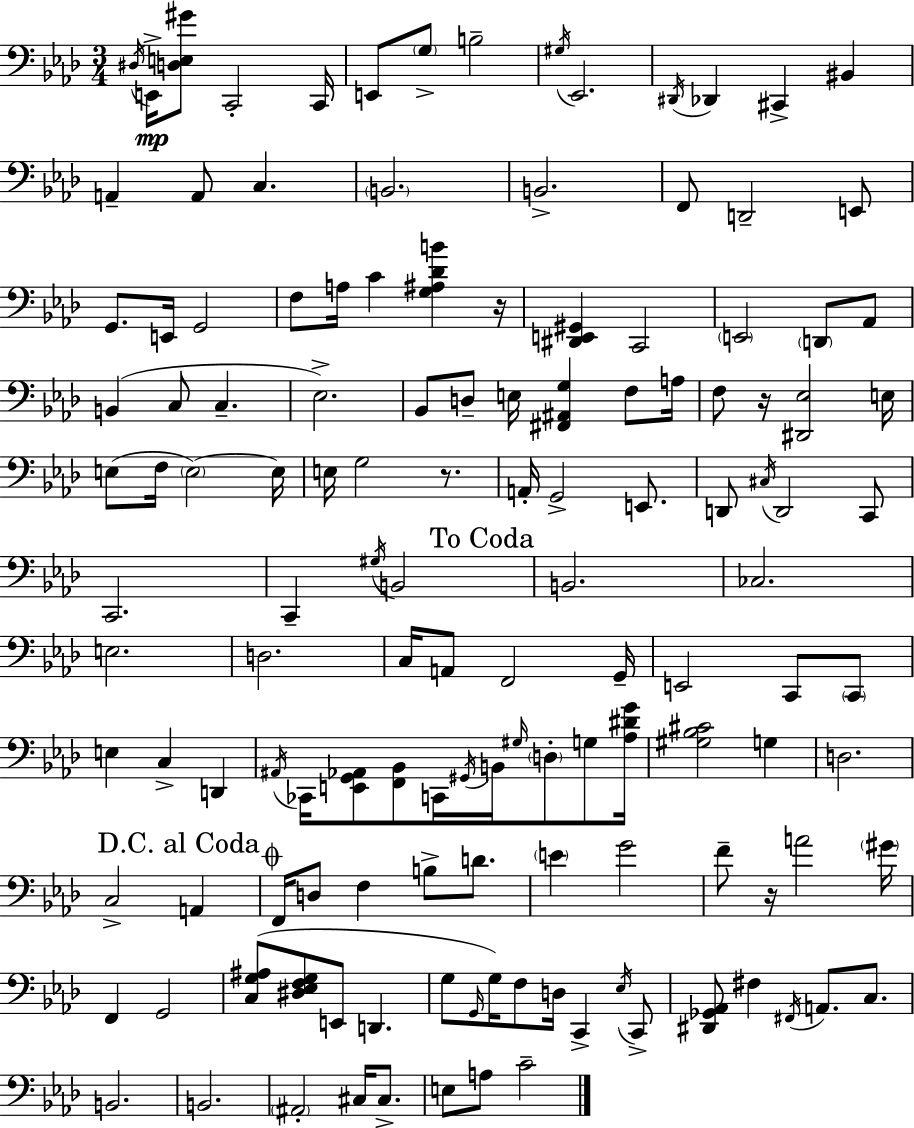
{
  \clef bass
  \numericTimeSignature
  \time 3/4
  \key f \minor
  \acciaccatura { dis16 }\mp e,16-> <d e gis'>8 c,2-. c,16 | e,8 \parenthesize g8-> b2-- | \acciaccatura { gis16 } ees,2. | \acciaccatura { dis,16 } des,4 cis,4-> bis,4 | \break a,4-- a,8 c4. | \parenthesize b,2. | b,2.-> | f,8 d,2-- e,8 | \break g,8. e,16 g,2 | f8 a16 c'4 <g ais des' b'>4 r16 | <dis, e, gis,>4 c,2 | \parenthesize e,2 \parenthesize d,8 aes,8 | \break b,4( c8 c4.-- | ees2.->) | bes,8 d8-- e16 <fis, ais, g>4 f8 a16 | f8 r16 <dis, ees>2 e16 | \break e8( f16 \parenthesize e2~) e16 | e16 g2 r8. | a,16-. g,2-> e,8. | d,8 \acciaccatura { cis16 } d,2 c,8 | \break c,2. | c,4-- \acciaccatura { gis16 } b,2 | \once \override Score.RehearsalMark.break-visibility = #begin-of-line-invisible \once \override Score.RehearsalMark.self-alignment-X = #RIGHT \mark "To Coda" b,2. | ces2. | \break e2. | d2. | c16 a,8 f,2 g,16-- | e,2 c,8 \parenthesize c,8 | \break e4 c4-> d,4 | \acciaccatura { ais,16 } ces,16 <e, g, aes,>8 <f, bes,>8 c,16 \acciaccatura { gis,16 } b,16 \grace { gis16 } \parenthesize d8-. g8 <aes dis' g'>16 | <gis bes cis'>2 g4 | d2. | \break c2-> a,4 | \once \override Score.RehearsalMark.break-visibility = #begin-of-line-invisible \once \override Score.RehearsalMark.self-alignment-X = #RIGHT \mark "D.C. al Coda" <>^\markup { \musicglyph "scripts.coda" } f,16 d8 f4 b8-> d'8. | \parenthesize e'4 g'2 | f'8-- r16 a'2 \parenthesize gis'16 | \break f,4 g,2 | <c g ais>8( <dis ees f g>8 e,8 d,4. | g8 \grace { g,16 }) g16 f8 d16 c,4-> \acciaccatura { ees16 } c,8-> | <dis, ges, aes,>8 fis4 \acciaccatura { fis,16 } a,8. c8. | \break b,2. | b,2. | \parenthesize ais,2-. cis16 cis8.-> | e8 a8 c'2-- | \break \bar "|."
}